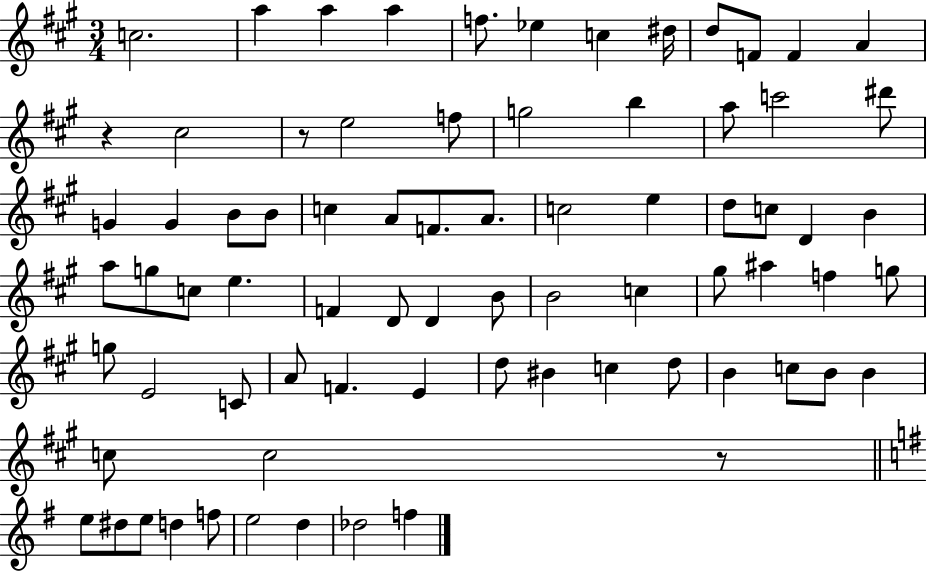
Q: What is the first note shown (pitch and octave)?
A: C5